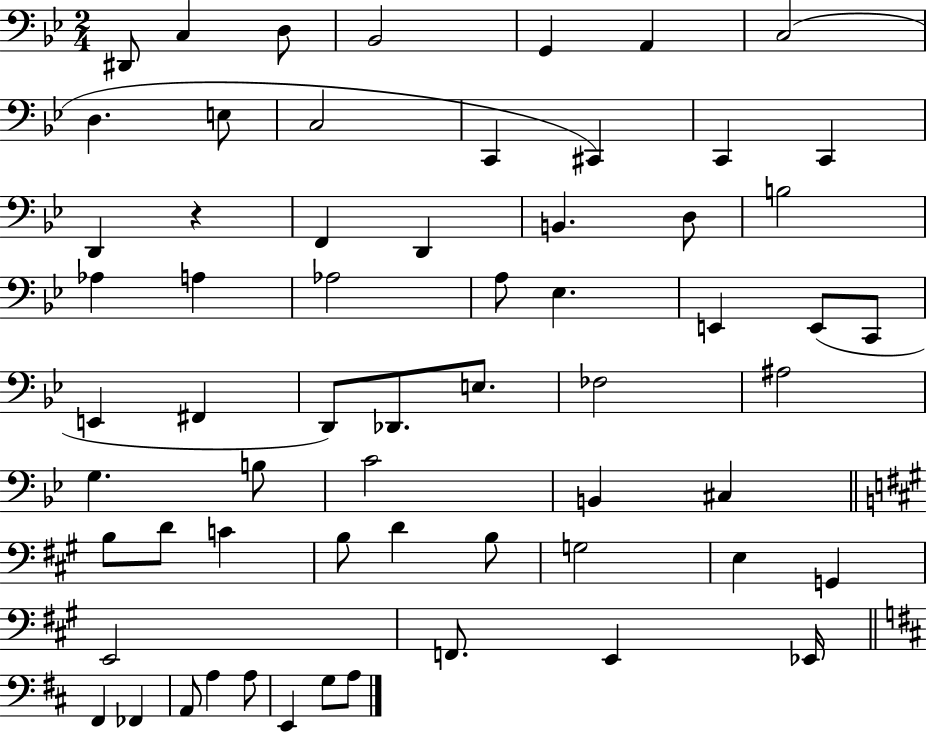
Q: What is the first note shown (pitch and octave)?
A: D#2